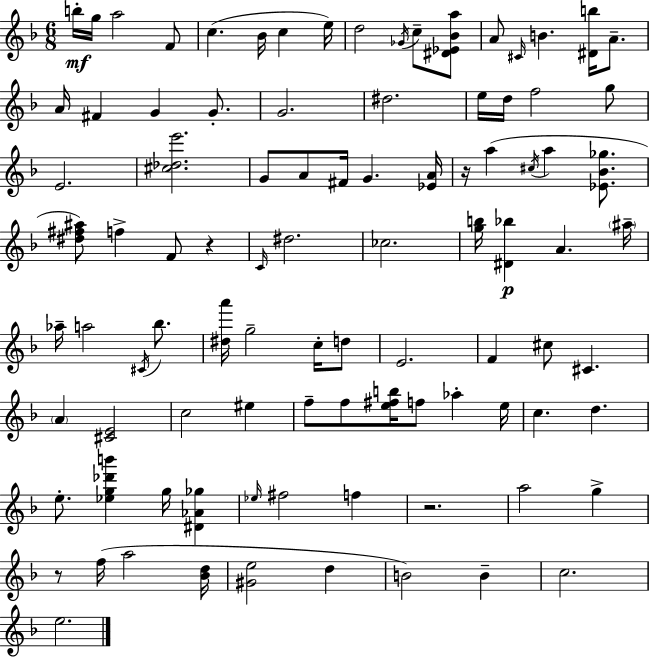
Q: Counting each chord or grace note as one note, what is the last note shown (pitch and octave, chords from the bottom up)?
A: E5